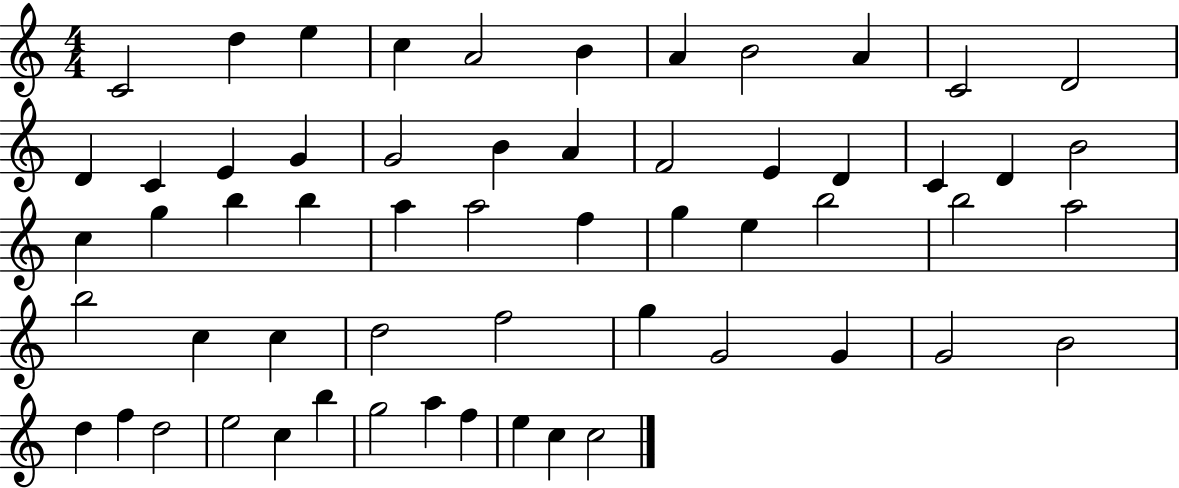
X:1
T:
M:4/4
L:1/8
K:C
C4 d2 e2 | c2 A4 B2 | A2 B4 A2 | C4 D4 |
D2 C2 E2 G2 | G4 B2 A2 | F4 E2 D2 | C2 D2 B4 |
c2 g2 b2 b2 | a2 a4 f2 | g2 e2 b4 | b4 a4 |
b4 c2 c2 | d4 f4 | g2 G4 G2 | G4 B4 |
d2 f2 d4 | e4 c2 b2 | g4 a2 f2 | e2 c2 c4 |]